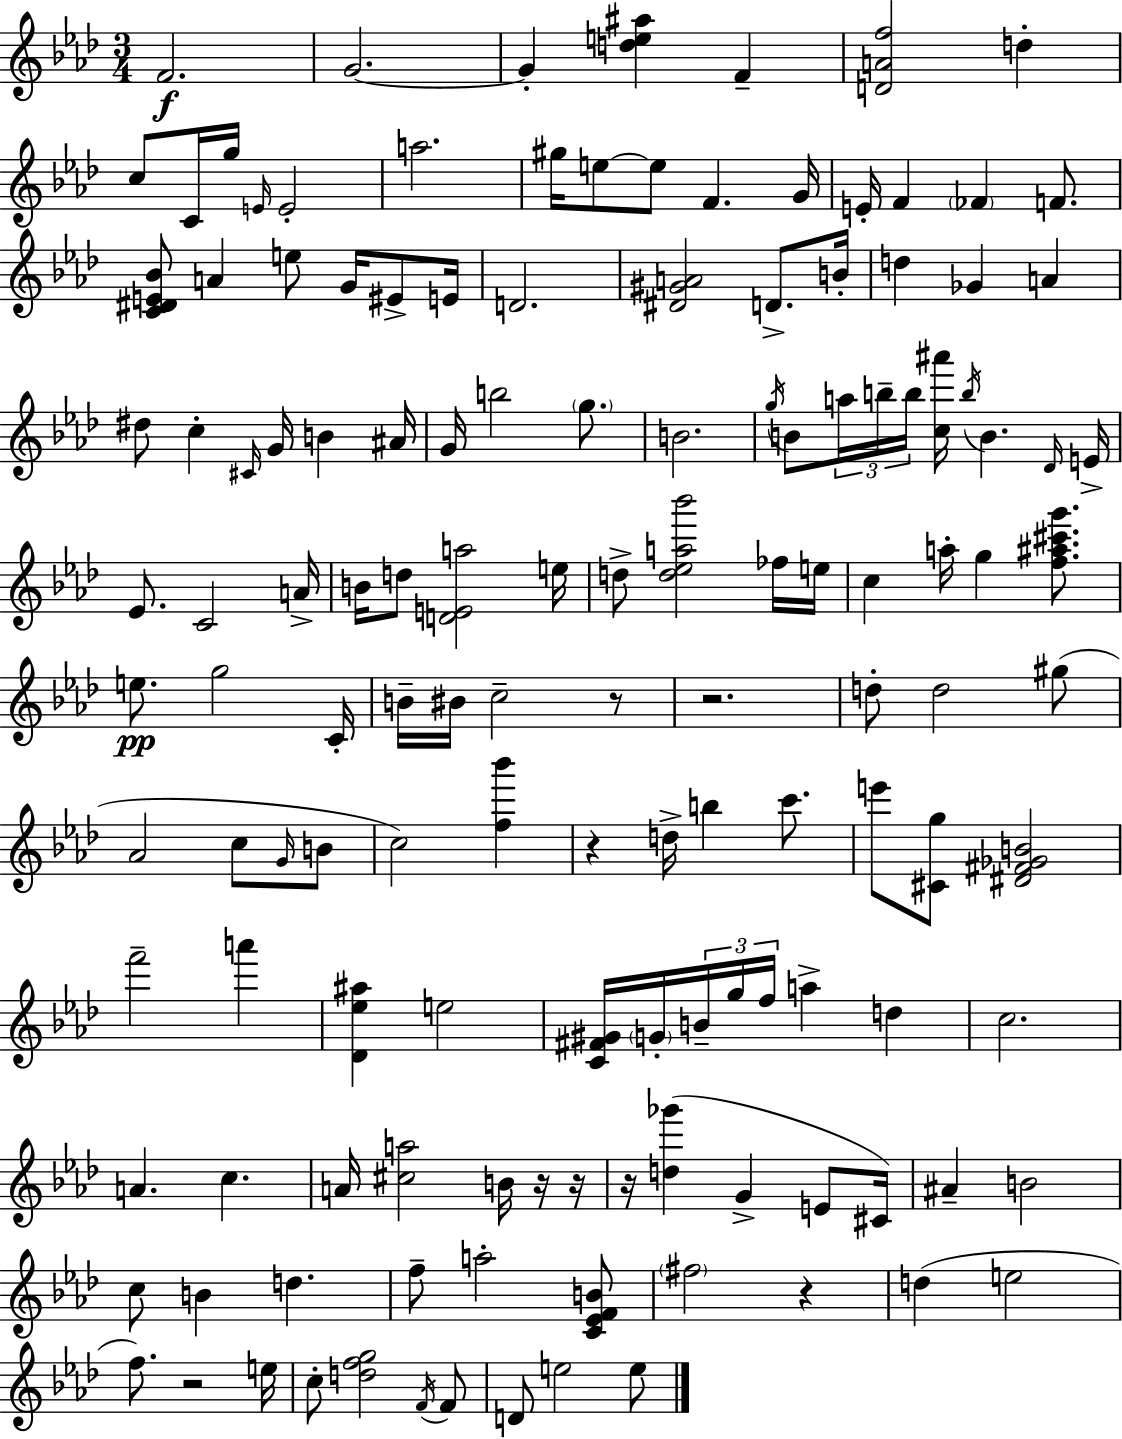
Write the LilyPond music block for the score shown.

{
  \clef treble
  \numericTimeSignature
  \time 3/4
  \key aes \major
  f'2.\f | g'2.~ | g'4-. <d'' e'' ais''>4 f'4-- | <d' a' f''>2 d''4-. | \break c''8 c'16 g''16 \grace { e'16 } e'2-. | a''2. | gis''16 e''8~ e''8 f'4. g'16 | e'16-. f'4 \parenthesize fes'4 f'8. | \break <c' dis' e' bes'>8 a'4 e''8 g'16 eis'8-> e'16 | d'2. | <dis' gis' a'>2 d'8.-> b'16-. | d''4 ges'4 a'4 | \break dis''8 c''4-. \grace { cis'16 } g'16 b'4 ais'16 | g'16 b''2 \parenthesize g''8. | b'2. | \acciaccatura { g''16 } b'8 \tuplet 3/2 { a''16 b''16-- b''16 } <c'' ais'''>16 \acciaccatura { b''16 } b'4. \grace { des'16 } e'16-> | \break ees'8. c'2 a'16-> | b'16 d''8 <d' e' a''>2 e''16 | d''8-> <d'' ees'' a'' bes'''>2 fes''16 e''16 | c''4 a''16-. g''4 <f'' ais'' cis''' g'''>8. | \break e''8.\pp g''2 c'16-. | b'16-- bis'16 c''2-- r8 | r2. | d''8-. d''2 gis''8( | \break aes'2 c''8 \grace { g'16 } b'8 | c''2) <f'' bes'''>4 | r4 d''16-> b''4 c'''8. | e'''8 <cis' g''>8 <dis' fis' ges' b'>2 | \break f'''2-- a'''4 | <des' ees'' ais''>4 e''2 | <c' fis' gis'>16 \parenthesize g'16-. \tuplet 3/2 { b'16-- g''16 f''16 } a''4-> d''4 | c''2. | \break a'4. c''4. | a'16 <cis'' a''>2 b'16 r16 r16 | r16 <d'' ges'''>4( g'4-> e'8 cis'16) | ais'4-- b'2 | \break c''8 b'4 d''4. | f''8-- a''2-. <c' ees' f' b'>8 | \parenthesize fis''2 r4 | d''4( e''2 | \break f''8.) r2 e''16 | c''8-. <d'' f'' g''>2 \acciaccatura { f'16 } f'8 | d'8 e''2 e''8 | \bar "|."
}